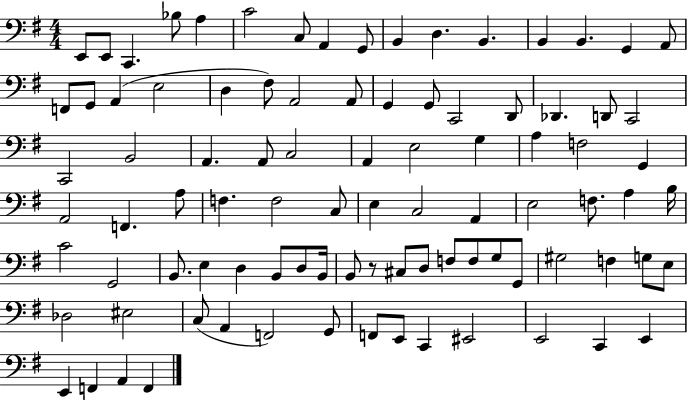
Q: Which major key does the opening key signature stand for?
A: G major